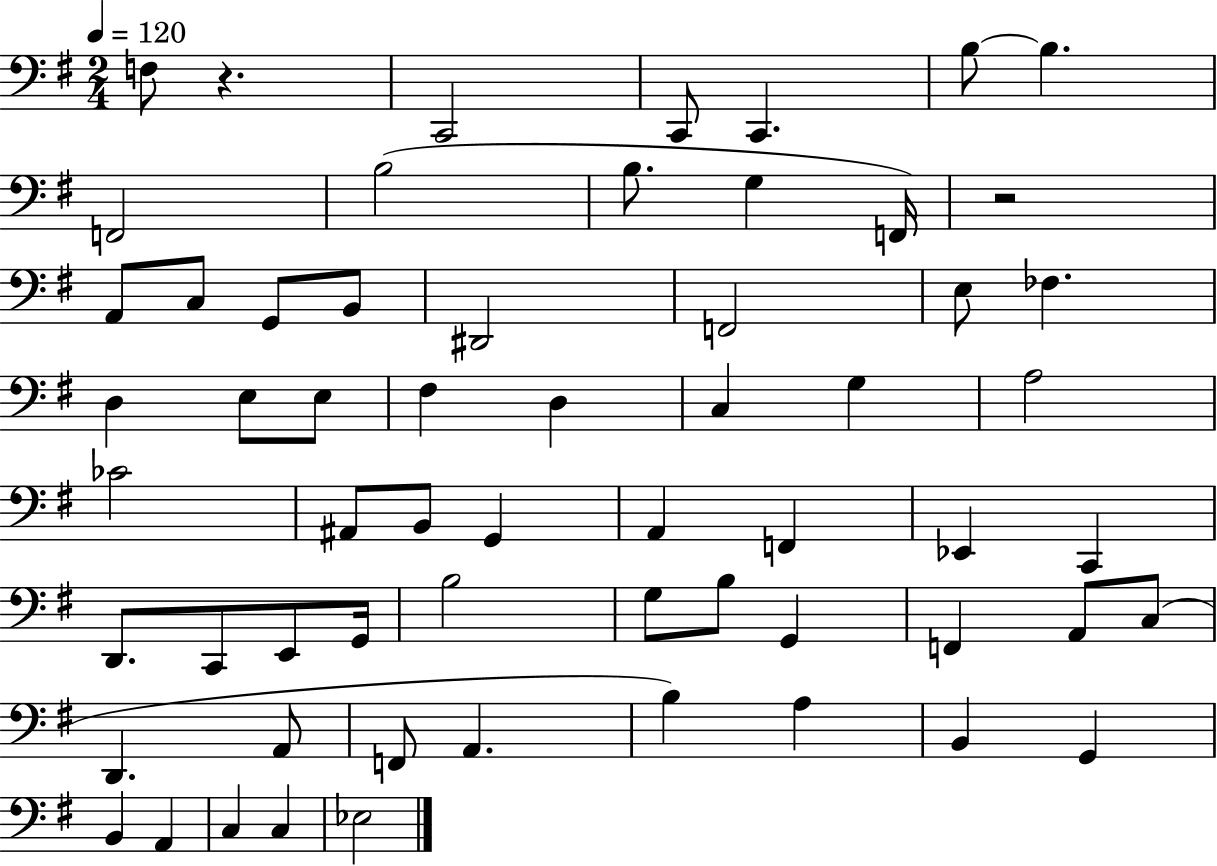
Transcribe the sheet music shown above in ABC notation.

X:1
T:
M:2/4
L:1/8
Q:1/4=120
K:G clef=bass
=F, z3 | C,,4 | C,, C,,3 | B,- B,3 |
=F,,4 | (B,4 | B,3/2 G,2 =F,,/2) | z4 |
A,, C, G,, B,, | ^D,,4 | =F,,4 | E, _F,3 |
D,2 E, E, | F,2 D,2 | C,2 G,2 | A,4 |
_C4 | ^A,, B,, G,,2 | A,,2 =F,,2 | _E,,2 C,,2 |
D,,3/2 C,, E,, G,,/2 | B,4 | G, B, G,,2 | =F,,2 A,, (C, |
D,,3 A,, | =F,, A,,3 | B,2) A,2 | B,,2 G,,2 |
B,,2 A,,2 | C,2 C,2 | _E,4 |]